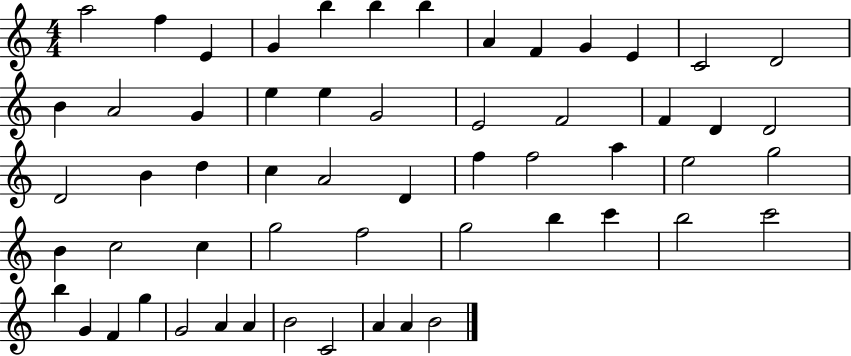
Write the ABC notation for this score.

X:1
T:
M:4/4
L:1/8
K:C
a4 f2 E2 | G2 b2 b2 b2 | A2 F2 G2 E2 | C4 D4 |
B2 A4 G2 | e2 e2 G4 | E4 F4 | F2 D2 D4 |
D4 B2 d2 | c2 A4 D2 | f2 f4 a2 | e4 g4 |
B2 c4 c2 | g4 f4 | g4 b2 c'2 | b4 c'4 |
b2 G2 F2 g2 | G4 A2 A2 | B4 C4 | A2 A2 B4 |]